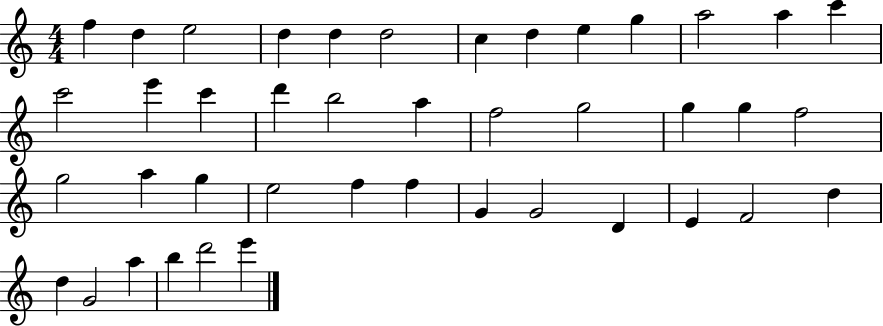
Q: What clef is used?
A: treble